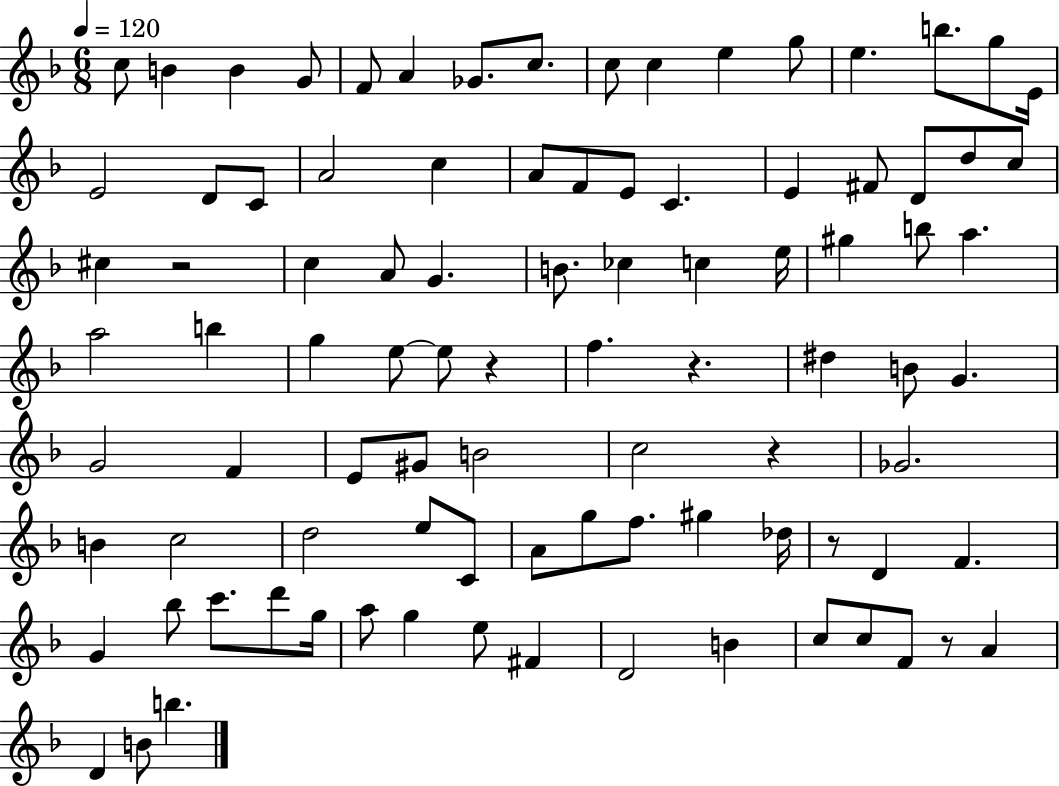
{
  \clef treble
  \numericTimeSignature
  \time 6/8
  \key f \major
  \tempo 4 = 120
  c''8 b'4 b'4 g'8 | f'8 a'4 ges'8. c''8. | c''8 c''4 e''4 g''8 | e''4. b''8. g''8 e'16 | \break e'2 d'8 c'8 | a'2 c''4 | a'8 f'8 e'8 c'4. | e'4 fis'8 d'8 d''8 c''8 | \break cis''4 r2 | c''4 a'8 g'4. | b'8. ces''4 c''4 e''16 | gis''4 b''8 a''4. | \break a''2 b''4 | g''4 e''8~ e''8 r4 | f''4. r4. | dis''4 b'8 g'4. | \break g'2 f'4 | e'8 gis'8 b'2 | c''2 r4 | ges'2. | \break b'4 c''2 | d''2 e''8 c'8 | a'8 g''8 f''8. gis''4 des''16 | r8 d'4 f'4. | \break g'4 bes''8 c'''8. d'''8 g''16 | a''8 g''4 e''8 fis'4 | d'2 b'4 | c''8 c''8 f'8 r8 a'4 | \break d'4 b'8 b''4. | \bar "|."
}